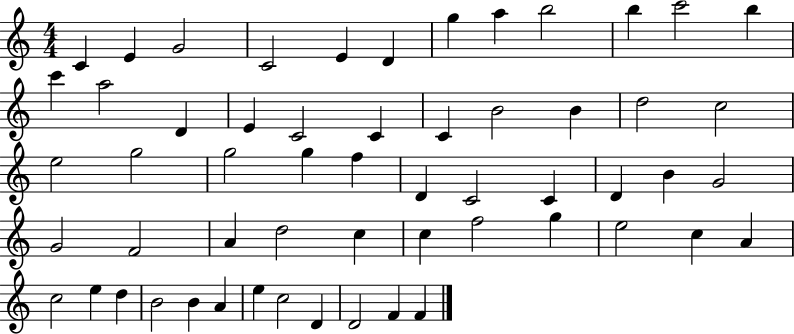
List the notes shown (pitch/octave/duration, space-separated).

C4/q E4/q G4/h C4/h E4/q D4/q G5/q A5/q B5/h B5/q C6/h B5/q C6/q A5/h D4/q E4/q C4/h C4/q C4/q B4/h B4/q D5/h C5/h E5/h G5/h G5/h G5/q F5/q D4/q C4/h C4/q D4/q B4/q G4/h G4/h F4/h A4/q D5/h C5/q C5/q F5/h G5/q E5/h C5/q A4/q C5/h E5/q D5/q B4/h B4/q A4/q E5/q C5/h D4/q D4/h F4/q F4/q